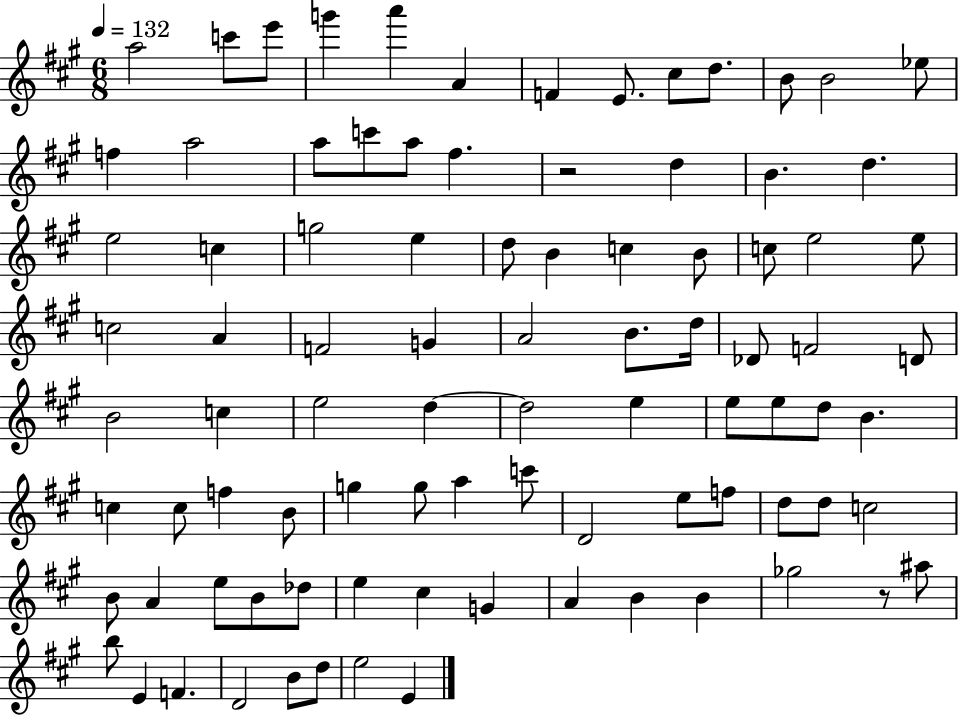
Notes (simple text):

A5/h C6/e E6/e G6/q A6/q A4/q F4/q E4/e. C#5/e D5/e. B4/e B4/h Eb5/e F5/q A5/h A5/e C6/e A5/e F#5/q. R/h D5/q B4/q. D5/q. E5/h C5/q G5/h E5/q D5/e B4/q C5/q B4/e C5/e E5/h E5/e C5/h A4/q F4/h G4/q A4/h B4/e. D5/s Db4/e F4/h D4/e B4/h C5/q E5/h D5/q D5/h E5/q E5/e E5/e D5/e B4/q. C5/q C5/e F5/q B4/e G5/q G5/e A5/q C6/e D4/h E5/e F5/e D5/e D5/e C5/h B4/e A4/q E5/e B4/e Db5/e E5/q C#5/q G4/q A4/q B4/q B4/q Gb5/h R/e A#5/e B5/e E4/q F4/q. D4/h B4/e D5/e E5/h E4/q